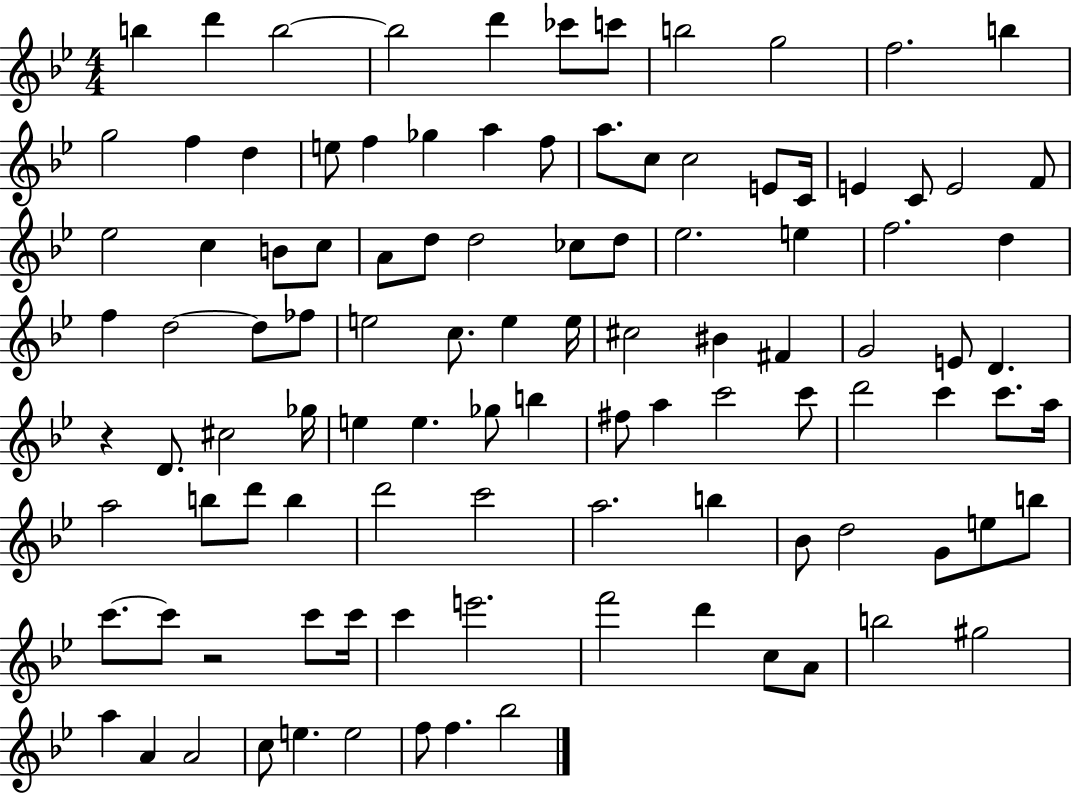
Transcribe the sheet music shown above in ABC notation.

X:1
T:
M:4/4
L:1/8
K:Bb
=b2 d'2 =b4- | =b4 d'2 _c' =c' | =b4 g4 | f6 =b2 |
g4 f2 d2 | =e f2 _g2 a2 f | a3/2 c c4 =E C/2 | =E2 C =E4 F |
e4 c2 =B c | A d d4 _c d | e6 =e2 | f6 d2 |
f2 d4- d _f | =e4 c3/2 =e2 =e/2 | ^c4 ^B2 ^F2 | G4 =E D3 |
z2 D3/2 ^c4 _g/2 | =e2 =e3 _g =b2 | ^f a2 c'4 c' | d'4 c'2 c'3/2 a/2 |
a4 =b d' =b2 | d'4 c'4 | a6 =b2 | B d4 G =e =b |
c'3/2- c' z4 c' c'/2 | c'2 =e'6 | f'4 d'2 c A | =b4 ^g4 |
a2 A2 A4 | c =e3 =e4 | f f3 b4 |]